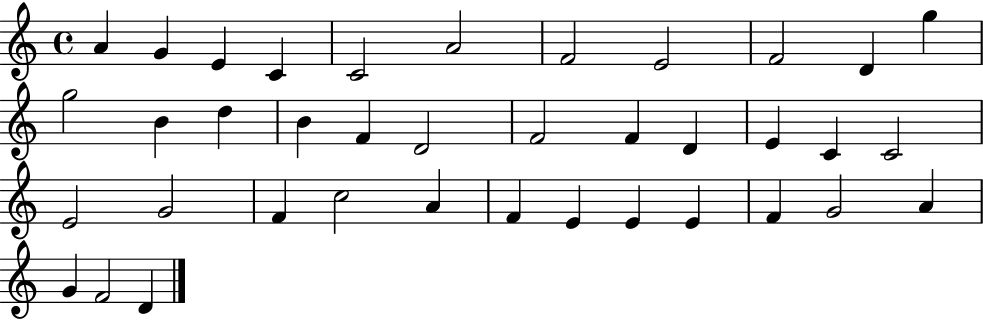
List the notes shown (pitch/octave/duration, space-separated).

A4/q G4/q E4/q C4/q C4/h A4/h F4/h E4/h F4/h D4/q G5/q G5/h B4/q D5/q B4/q F4/q D4/h F4/h F4/q D4/q E4/q C4/q C4/h E4/h G4/h F4/q C5/h A4/q F4/q E4/q E4/q E4/q F4/q G4/h A4/q G4/q F4/h D4/q